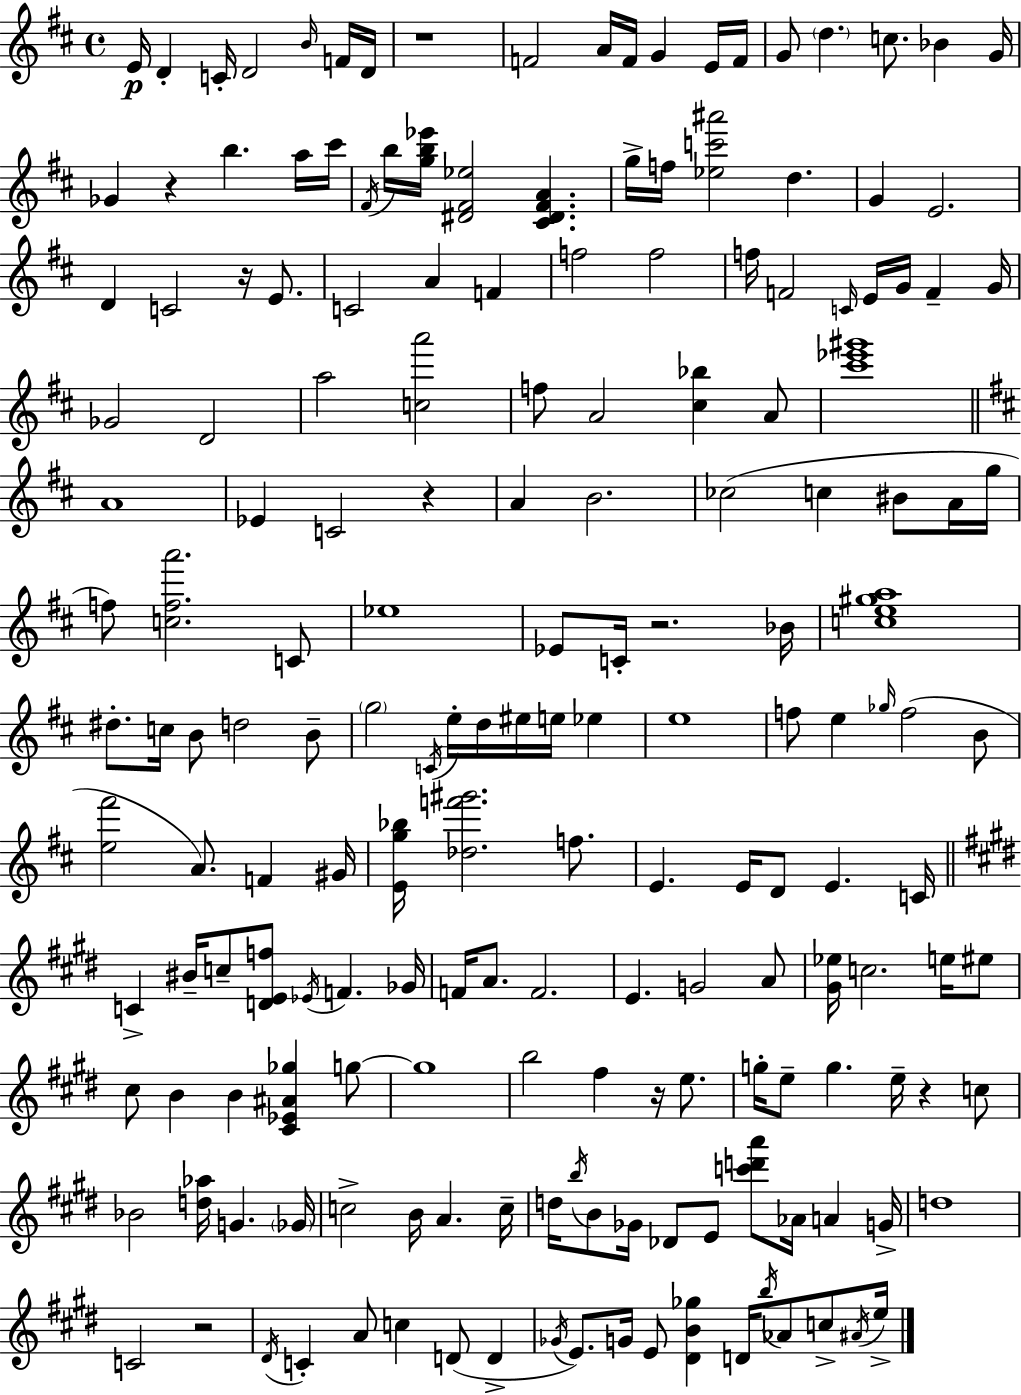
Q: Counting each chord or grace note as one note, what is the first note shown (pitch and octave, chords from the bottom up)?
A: E4